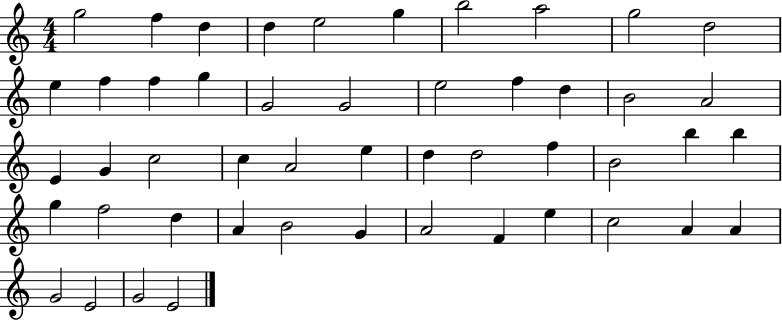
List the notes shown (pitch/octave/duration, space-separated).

G5/h F5/q D5/q D5/q E5/h G5/q B5/h A5/h G5/h D5/h E5/q F5/q F5/q G5/q G4/h G4/h E5/h F5/q D5/q B4/h A4/h E4/q G4/q C5/h C5/q A4/h E5/q D5/q D5/h F5/q B4/h B5/q B5/q G5/q F5/h D5/q A4/q B4/h G4/q A4/h F4/q E5/q C5/h A4/q A4/q G4/h E4/h G4/h E4/h